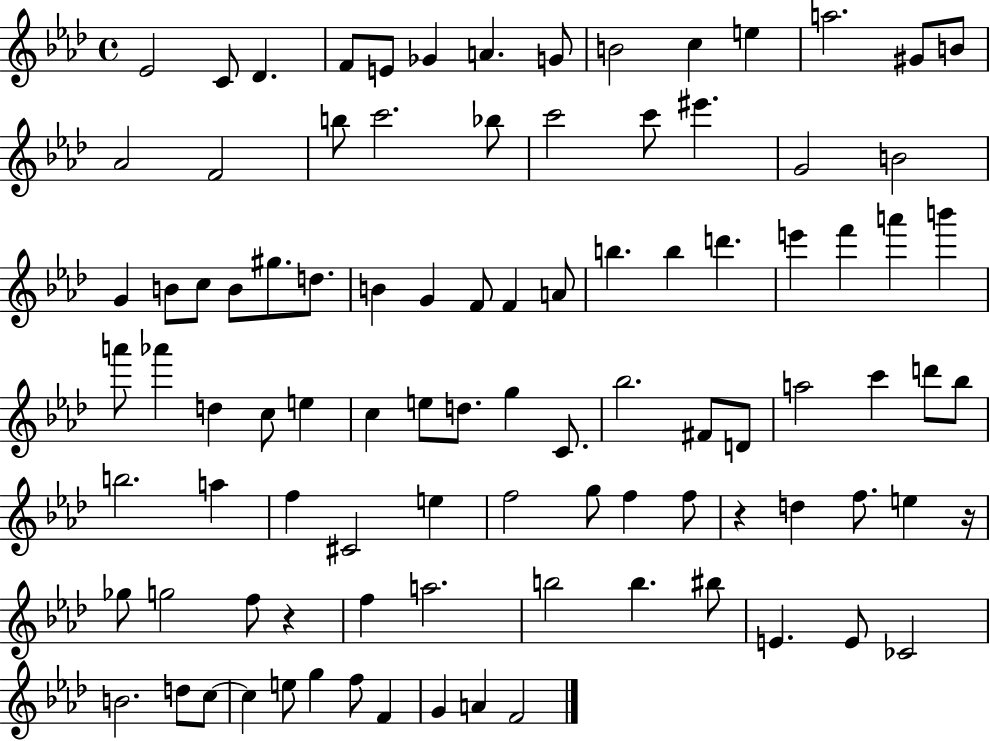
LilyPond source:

{
  \clef treble
  \time 4/4
  \defaultTimeSignature
  \key aes \major
  ees'2 c'8 des'4. | f'8 e'8 ges'4 a'4. g'8 | b'2 c''4 e''4 | a''2. gis'8 b'8 | \break aes'2 f'2 | b''8 c'''2. bes''8 | c'''2 c'''8 eis'''4. | g'2 b'2 | \break g'4 b'8 c''8 b'8 gis''8. d''8. | b'4 g'4 f'8 f'4 a'8 | b''4. b''4 d'''4. | e'''4 f'''4 a'''4 b'''4 | \break a'''8 aes'''4 d''4 c''8 e''4 | c''4 e''8 d''8. g''4 c'8. | bes''2. fis'8 d'8 | a''2 c'''4 d'''8 bes''8 | \break b''2. a''4 | f''4 cis'2 e''4 | f''2 g''8 f''4 f''8 | r4 d''4 f''8. e''4 r16 | \break ges''8 g''2 f''8 r4 | f''4 a''2. | b''2 b''4. bis''8 | e'4. e'8 ces'2 | \break b'2. d''8 c''8~ | c''4 e''8 g''4 f''8 f'4 | g'4 a'4 f'2 | \bar "|."
}